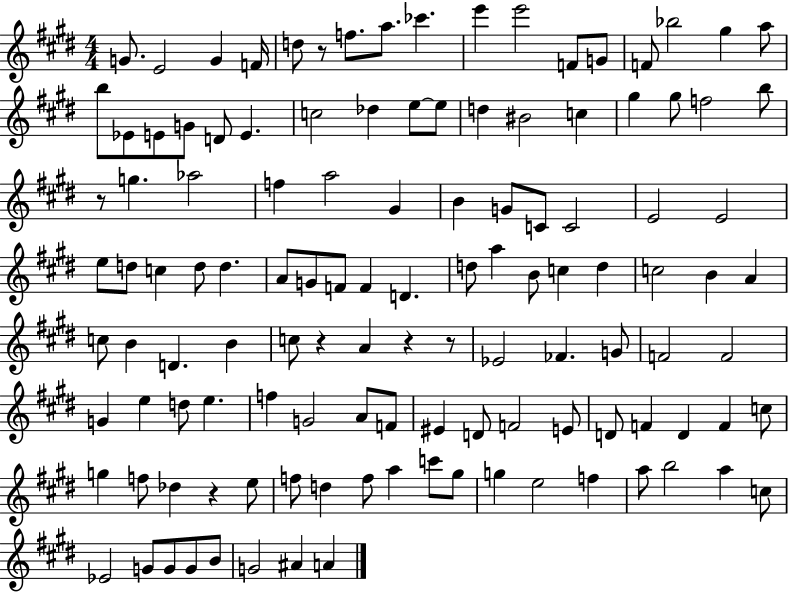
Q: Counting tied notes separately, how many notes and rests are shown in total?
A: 121